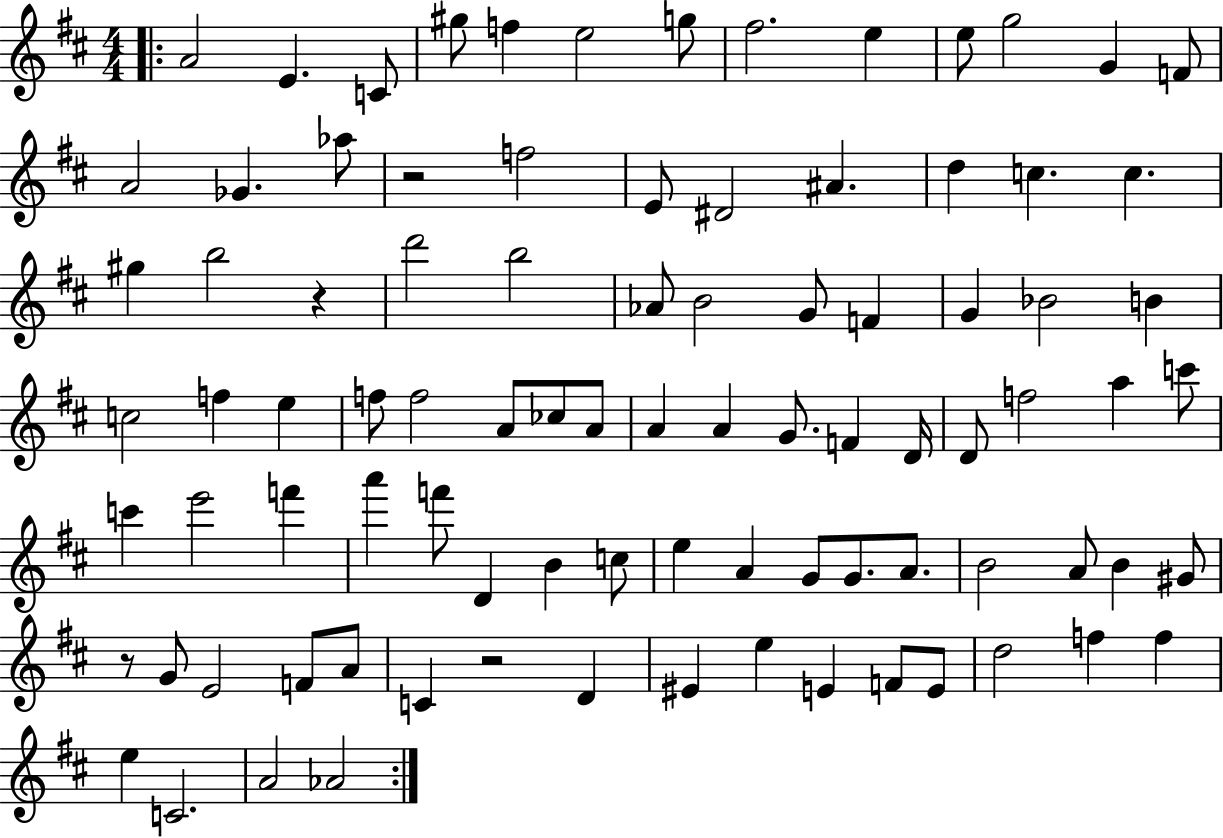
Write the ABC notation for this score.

X:1
T:
M:4/4
L:1/8
K:D
|: A4 E3 =C | ^g =f2 e4 =g | f6 e2 | e g4 G2 =F |
A4 _G3 _a | z4 =f4 | E ^D4 ^A3 | d2 =c3 =c3 |
^g2 b4 z2 | d'4 b4 | _A B4 G =F2 | G2 _B4 =B2 |
=c4 =f2 e2 | =f =f4 A _c A | A2 A2 G3/2 =F2 D/2 | D =f4 a2 =c' |
=c'2 e'4 =f'2 | a'2 =f' D2 B2 =c | e2 A2 G G3/2 A3/2 | B4 A B2 ^G |
z G E4 =F A | =C2 z4 D2 | ^E2 =e2 =E2 =F =E | d4 =f2 =f2 |
e2 =C6 | A4 _A4 :|